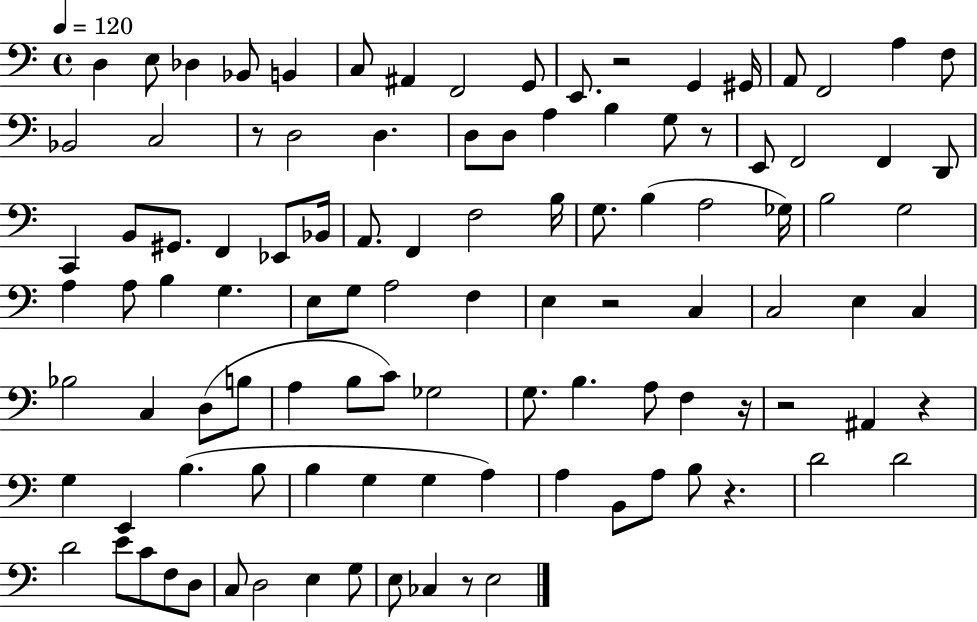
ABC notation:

X:1
T:
M:C
L:1/8
Q:1/4=120
K:C clef=bass
D,2 E, _D,2 _B,, =B,,2 | C, ^A,,2 F,,4 G,, | E,,3/2 z4 G,,2 ^G,,/2 | A,, F,,4 A,2 F, |
_B,,4 C,4 | z D,4 D,3 | D, D, A,2 B,2 G, z | E,, F,,4 F,,2 D,, |
C,,2 B,, ^G,,3/2 F,,2 _E,, _B,,/2 | A,,3/2 F,,2 F,4 B,/2 | G,3/2 (B,2 A,4 _G,/2) | B,4 G,4 |
A,2 A, B,2 G,3 | E, G, A,4 F,2 | E,2 z4 C,2 | C,4 E,2 C,2 |
_B,4 C,2 (D, =B, | A,2 B, C) _G,4 | G,3/2 B,3 A, F,2 z/2 | z4 ^A,,2 z2 |
G,2 E,,2 (B,3 B, | B,2 G,2 G,2 A,2) | A,2 B,, A, B, z3 | D4 D4 |
D4 E C F, D, | C, D,4 E,2 G, | E, _C,2 z E,4 |]